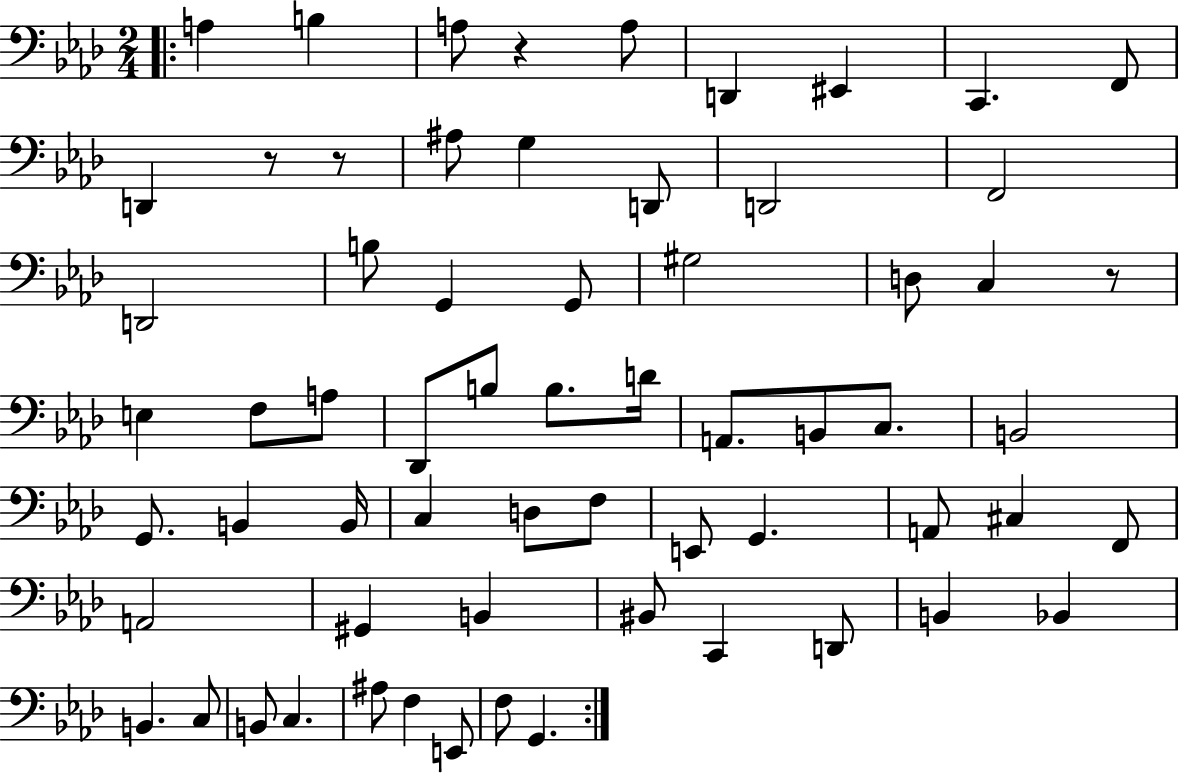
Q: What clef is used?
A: bass